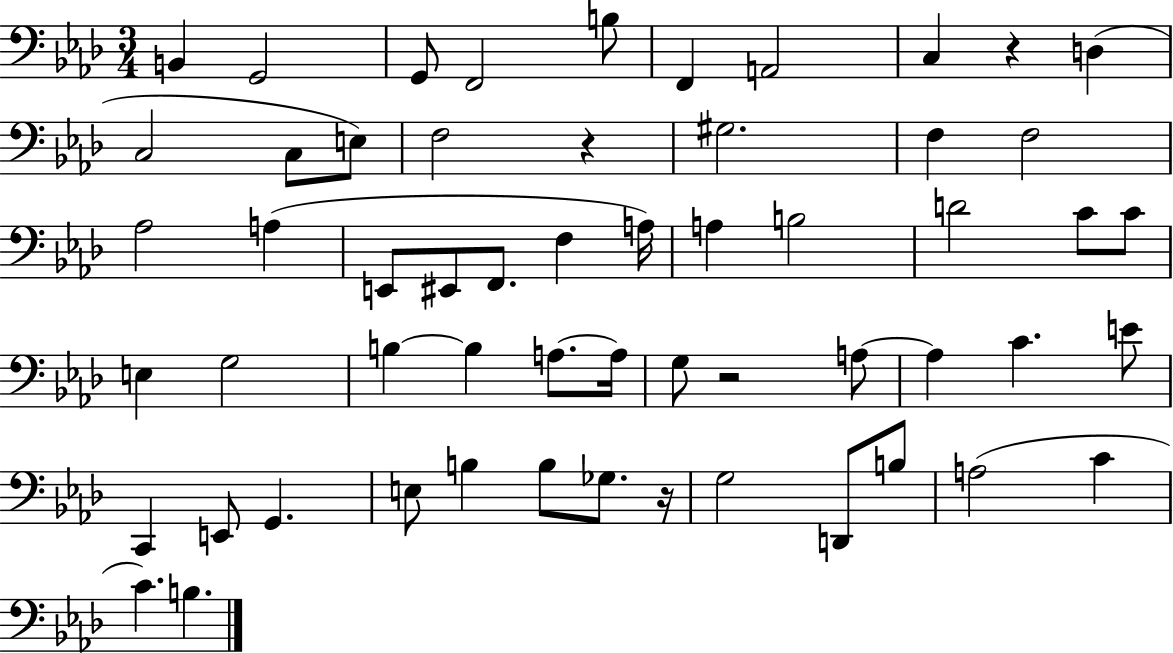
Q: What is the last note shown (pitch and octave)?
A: B3